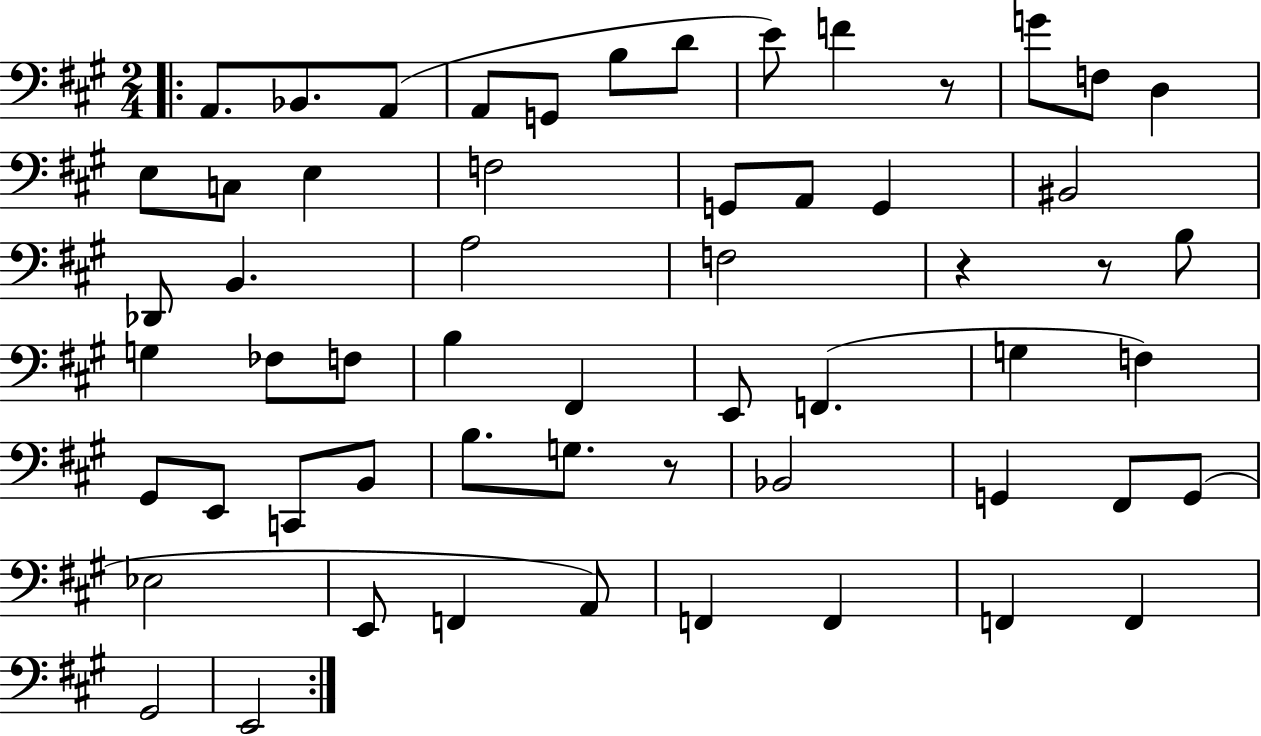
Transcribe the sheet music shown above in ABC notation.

X:1
T:
M:2/4
L:1/8
K:A clef=bass
|: A,,3/2 _B,,3/2 (A,, | A,, =G,, B, D | E) =F2 z | =G =F, D,2 |
E, =C, E,2 | =F,4 | =G,, A,, =G,,2 | ^B,,4 |
_D,, B,,3 | A,4 | =F,4 | z2 z B, |
=G,2 _F, =F, | B,2 F,,2 | E,, (=F,,3 | =G,2 =F,2) |
G,, E,, =C,, B,, | B,3/2 =G,3/2 z | _B,,4 | =G,,2 F,, (=G,, |
_E,4 | E,, =F,,2 A,,) | =F,,2 =F,,2 | =F,,2 =F,,2 |
G,,4 | E,,4 :|